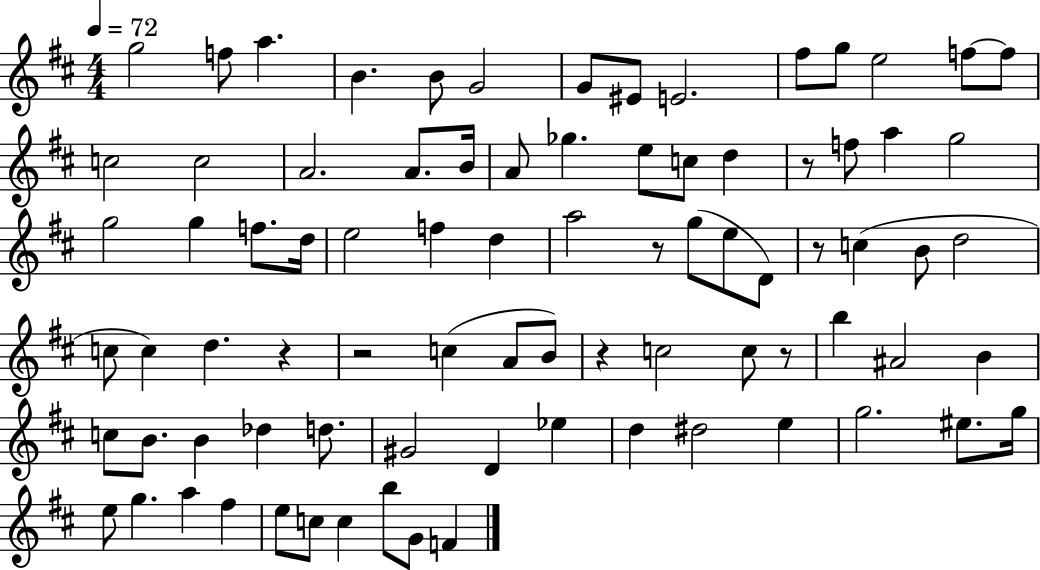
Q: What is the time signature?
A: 4/4